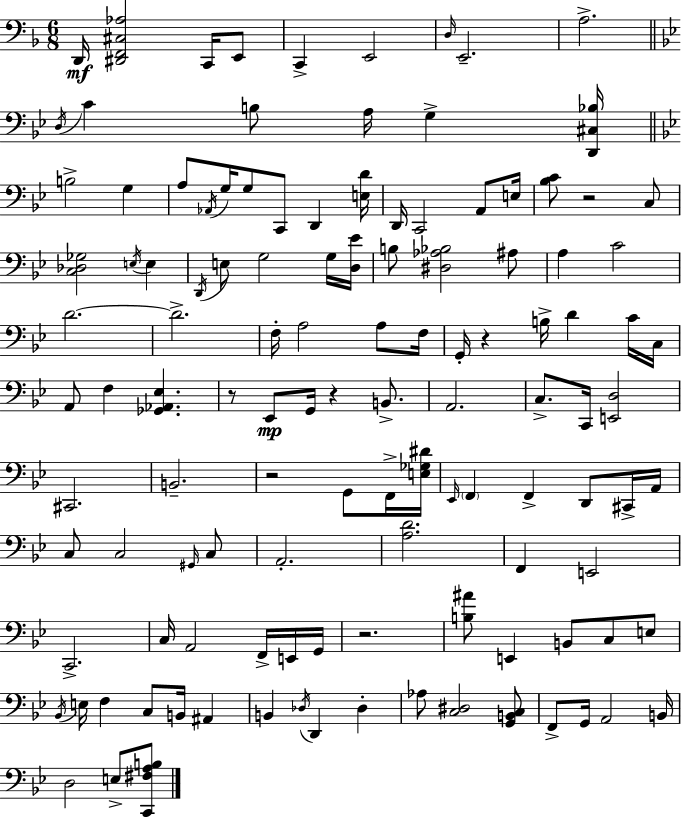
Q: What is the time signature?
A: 6/8